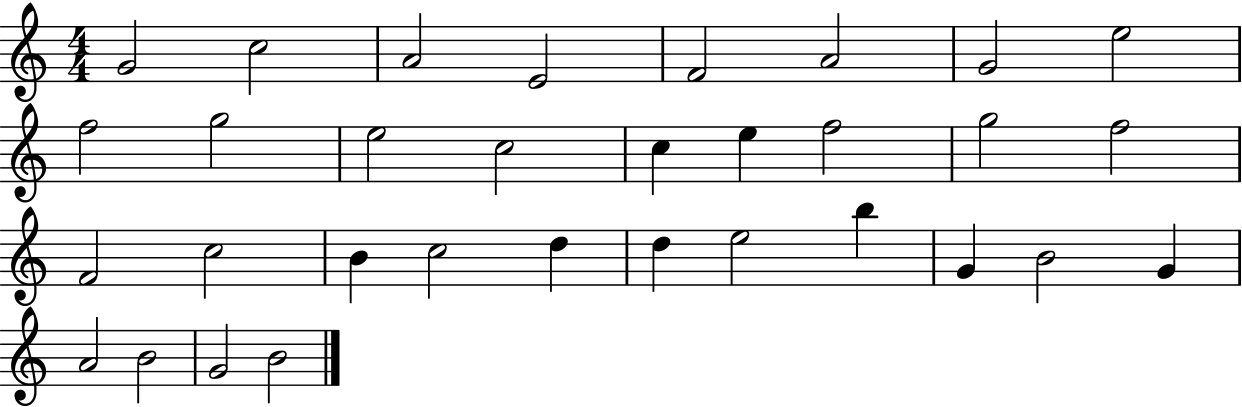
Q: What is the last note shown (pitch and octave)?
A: B4